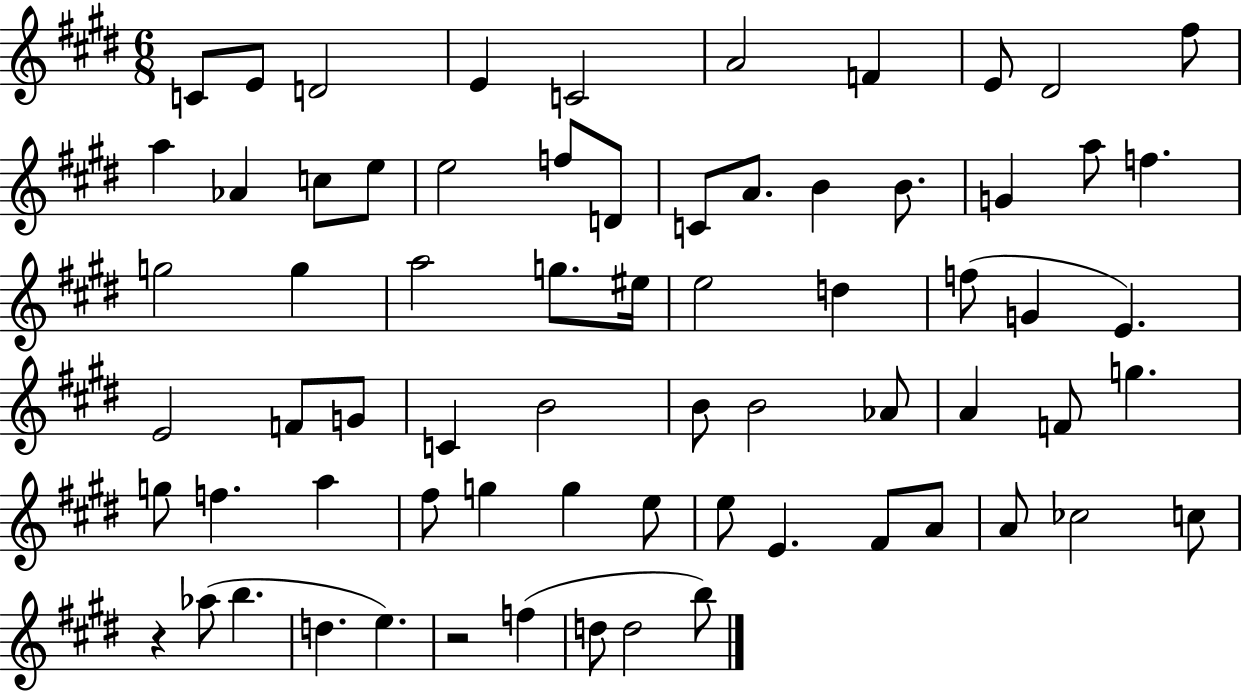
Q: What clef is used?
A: treble